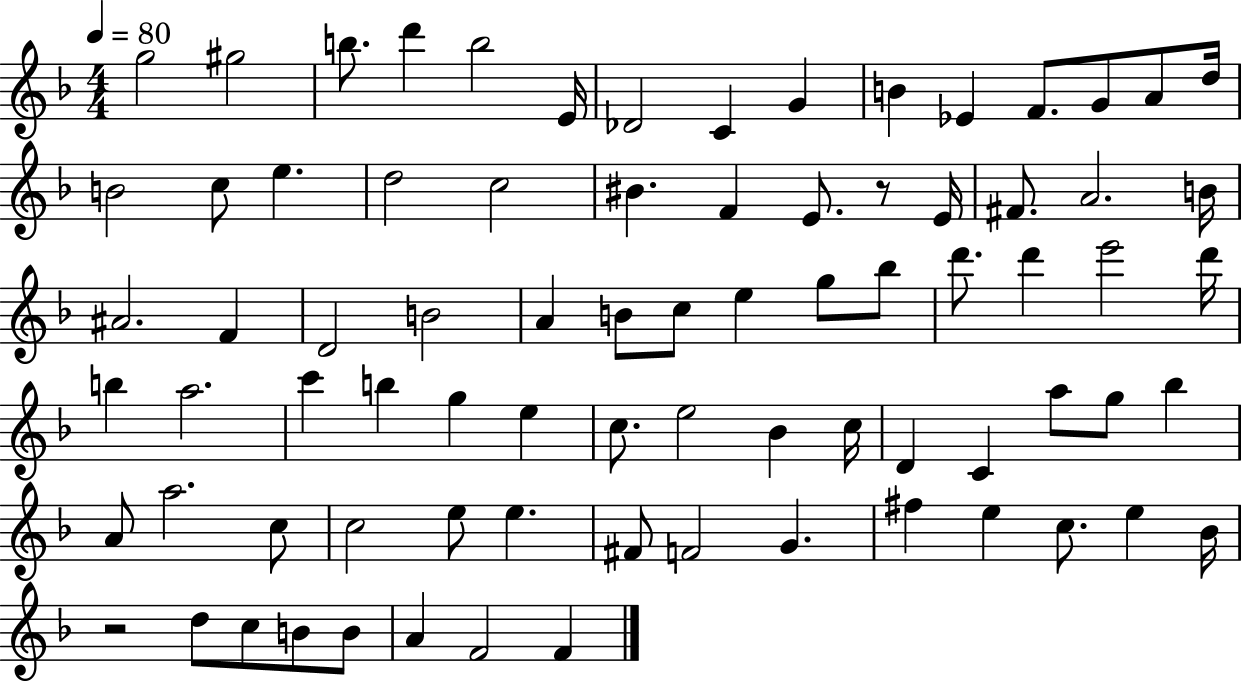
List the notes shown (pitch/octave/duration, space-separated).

G5/h G#5/h B5/e. D6/q B5/h E4/s Db4/h C4/q G4/q B4/q Eb4/q F4/e. G4/e A4/e D5/s B4/h C5/e E5/q. D5/h C5/h B#4/q. F4/q E4/e. R/e E4/s F#4/e. A4/h. B4/s A#4/h. F4/q D4/h B4/h A4/q B4/e C5/e E5/q G5/e Bb5/e D6/e. D6/q E6/h D6/s B5/q A5/h. C6/q B5/q G5/q E5/q C5/e. E5/h Bb4/q C5/s D4/q C4/q A5/e G5/e Bb5/q A4/e A5/h. C5/e C5/h E5/e E5/q. F#4/e F4/h G4/q. F#5/q E5/q C5/e. E5/q Bb4/s R/h D5/e C5/e B4/e B4/e A4/q F4/h F4/q